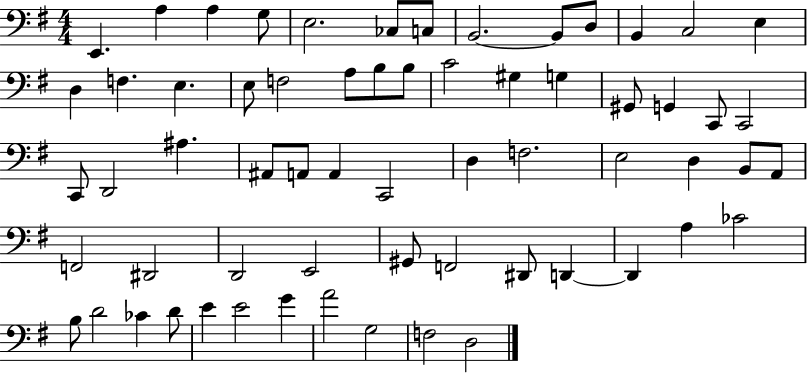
E2/q. A3/q A3/q G3/e E3/h. Cb3/e C3/e B2/h. B2/e D3/e B2/q C3/h E3/q D3/q F3/q. E3/q. E3/e F3/h A3/e B3/e B3/e C4/h G#3/q G3/q G#2/e G2/q C2/e C2/h C2/e D2/h A#3/q. A#2/e A2/e A2/q C2/h D3/q F3/h. E3/h D3/q B2/e A2/e F2/h D#2/h D2/h E2/h G#2/e F2/h D#2/e D2/q D2/q A3/q Cb4/h B3/e D4/h Cb4/q D4/e E4/q E4/h G4/q A4/h G3/h F3/h D3/h